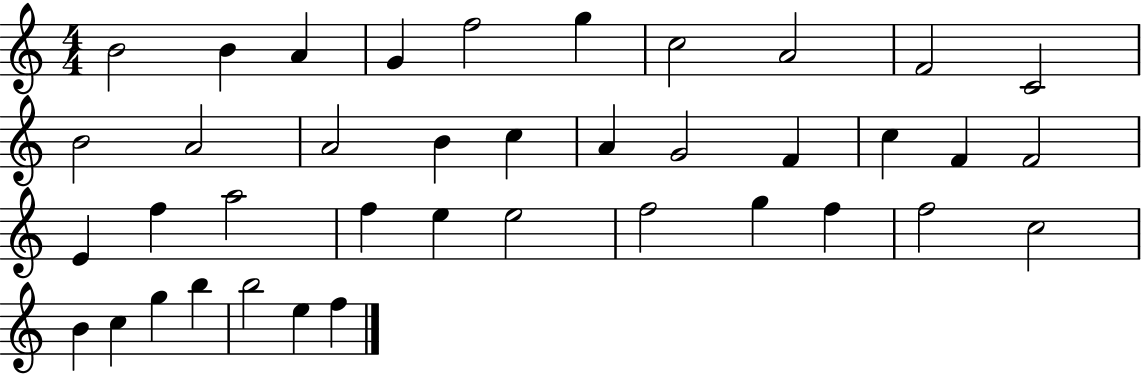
{
  \clef treble
  \numericTimeSignature
  \time 4/4
  \key c \major
  b'2 b'4 a'4 | g'4 f''2 g''4 | c''2 a'2 | f'2 c'2 | \break b'2 a'2 | a'2 b'4 c''4 | a'4 g'2 f'4 | c''4 f'4 f'2 | \break e'4 f''4 a''2 | f''4 e''4 e''2 | f''2 g''4 f''4 | f''2 c''2 | \break b'4 c''4 g''4 b''4 | b''2 e''4 f''4 | \bar "|."
}